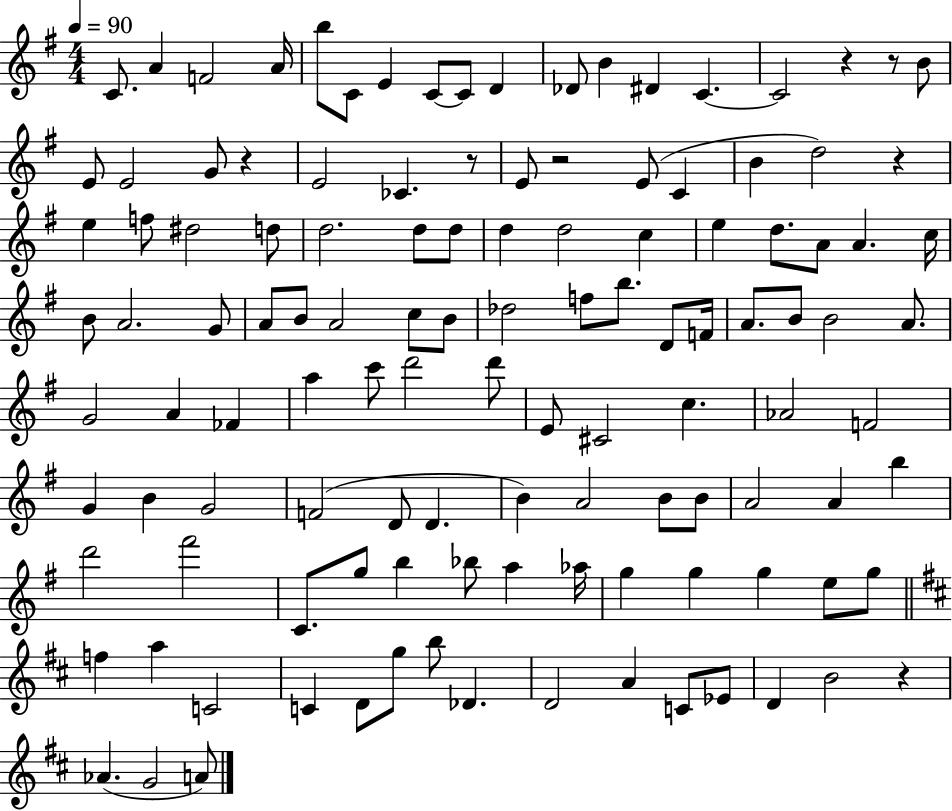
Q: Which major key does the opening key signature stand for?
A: G major